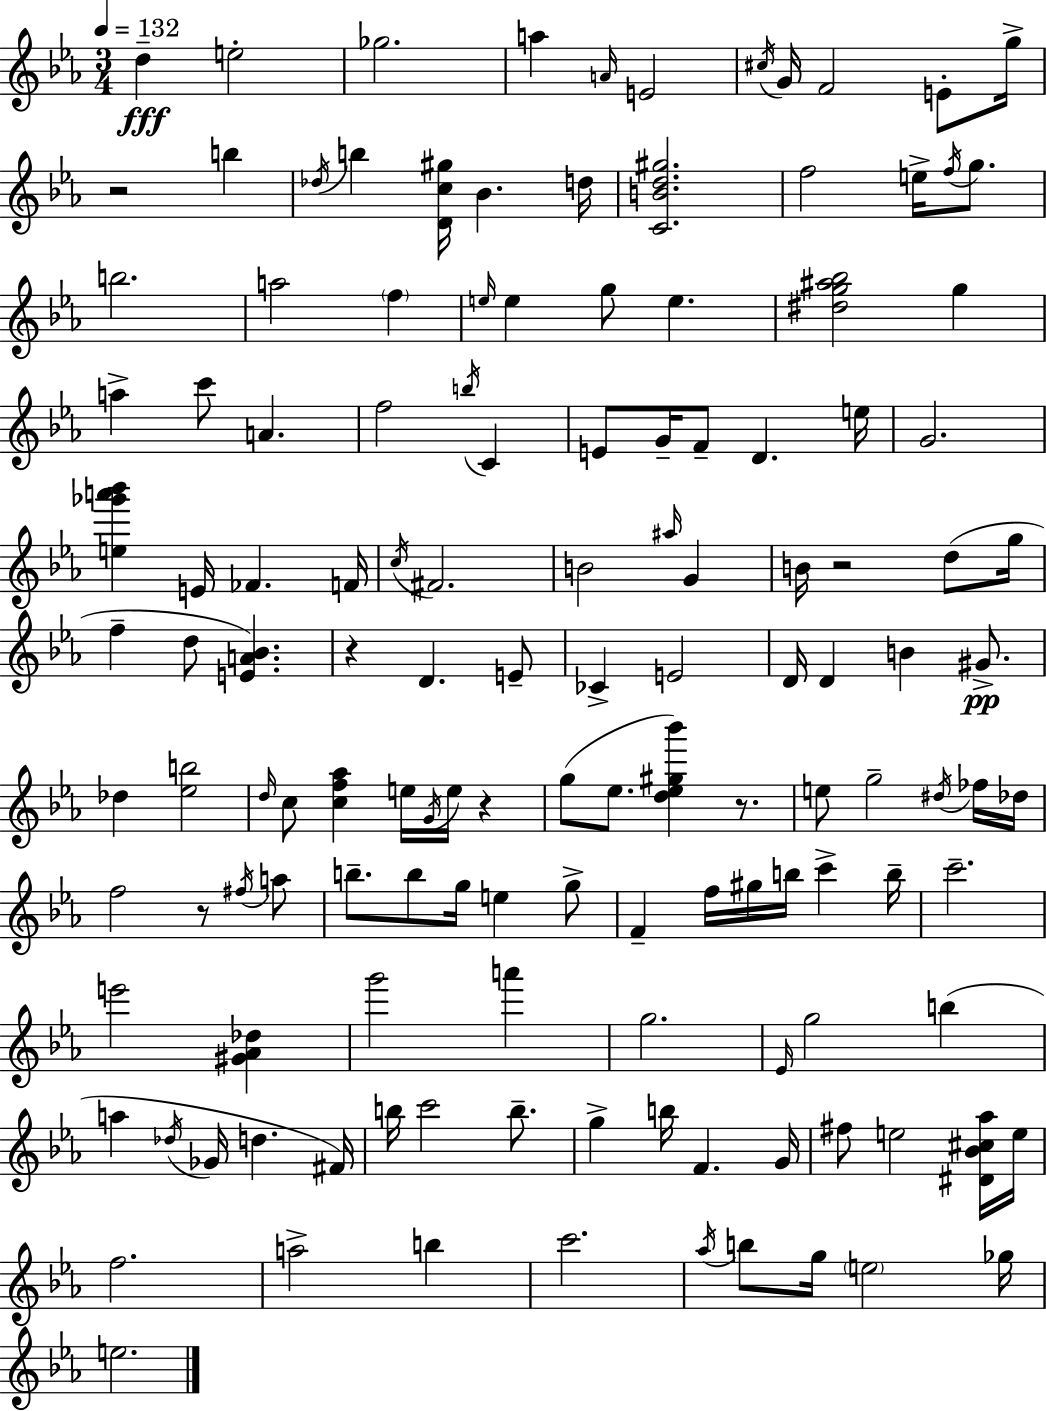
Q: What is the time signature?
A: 3/4